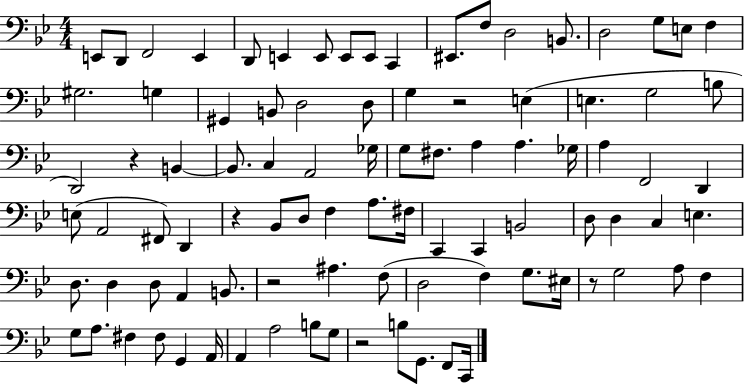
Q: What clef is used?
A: bass